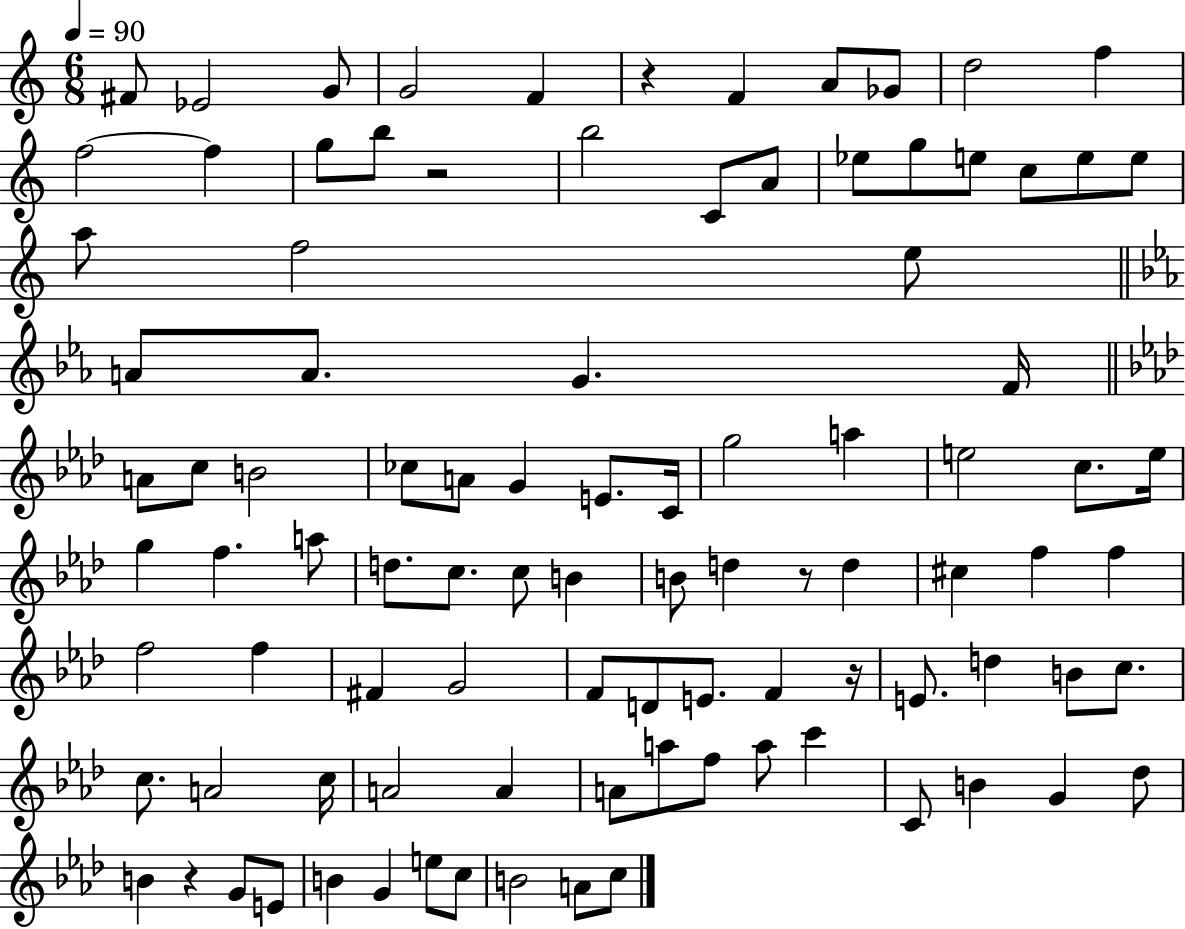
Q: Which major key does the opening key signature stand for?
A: C major